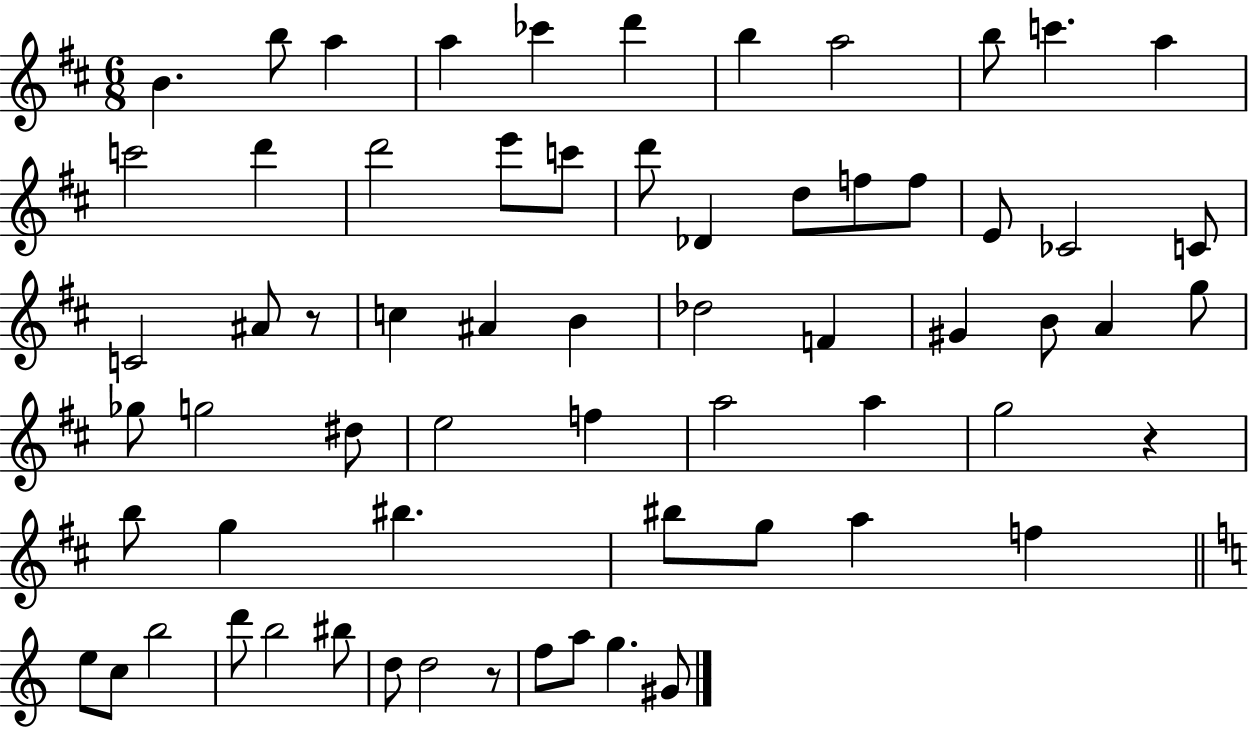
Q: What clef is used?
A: treble